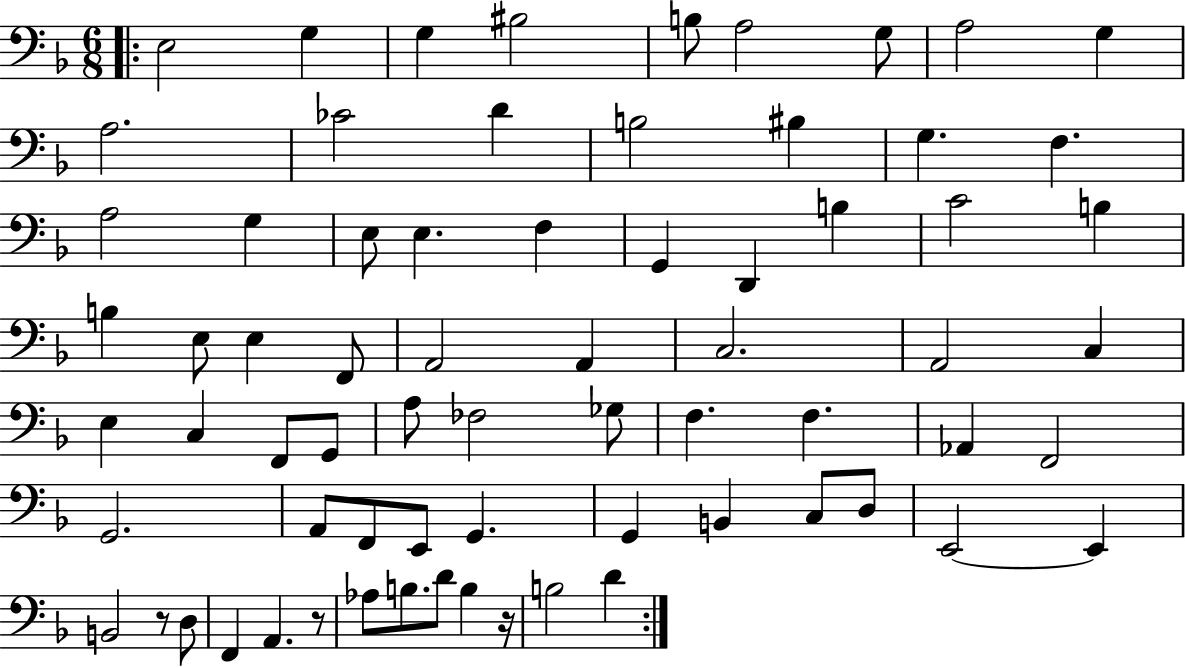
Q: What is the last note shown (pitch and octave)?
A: D4